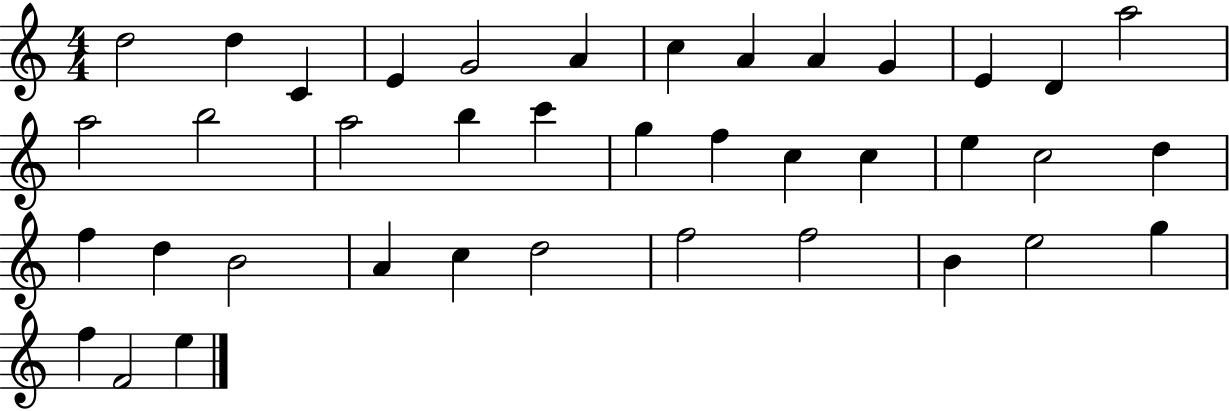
D5/h D5/q C4/q E4/q G4/h A4/q C5/q A4/q A4/q G4/q E4/q D4/q A5/h A5/h B5/h A5/h B5/q C6/q G5/q F5/q C5/q C5/q E5/q C5/h D5/q F5/q D5/q B4/h A4/q C5/q D5/h F5/h F5/h B4/q E5/h G5/q F5/q F4/h E5/q